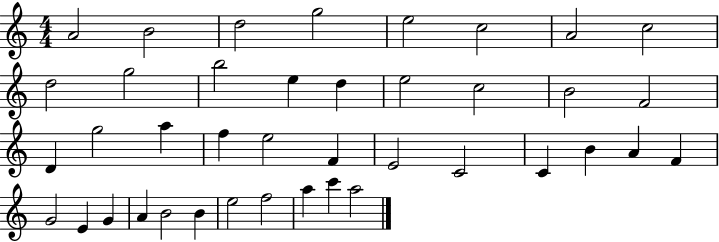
A4/h B4/h D5/h G5/h E5/h C5/h A4/h C5/h D5/h G5/h B5/h E5/q D5/q E5/h C5/h B4/h F4/h D4/q G5/h A5/q F5/q E5/h F4/q E4/h C4/h C4/q B4/q A4/q F4/q G4/h E4/q G4/q A4/q B4/h B4/q E5/h F5/h A5/q C6/q A5/h